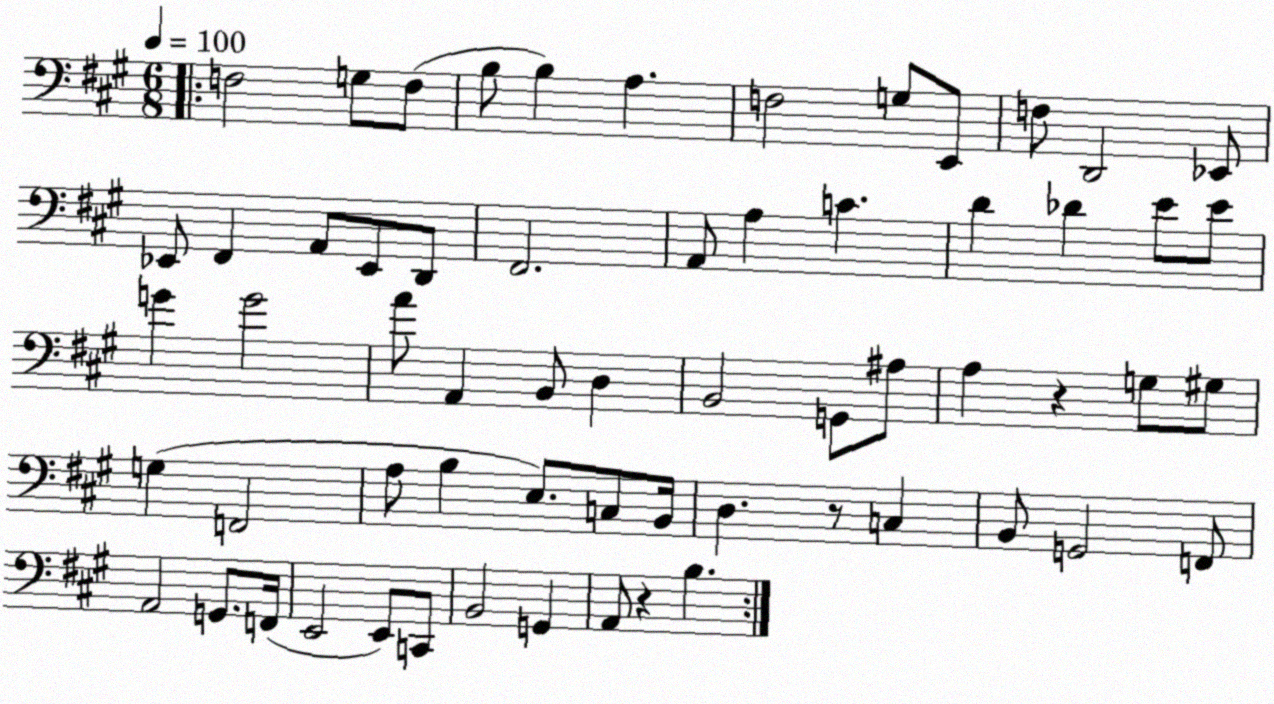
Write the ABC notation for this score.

X:1
T:
M:6/8
L:1/8
Q:1/4=100
K:A clef=bass
|: =F,4 =G, (=F, | B, B,2) A,3 | =F,4 =G, E,, | =F, D,,4 _E,, |
_E,, F,,2 A,, _E,, D,, | F,,6 | A,, A,2 =C3 | D2 _D2 E E |
=G2 =G4 | A A,,2 B,, D,2 | B,,4 =G,, ^A, | A,2 z2 =G, ^G, |
(=G,2 =F,,4 | A, B,2 E,3/2) =C, B,,/2 | D,3 z =C,2 | B,, =G,,4 =F,, |
A,,4 =G,,3/2 (=F,,/2 | E,,4 E,,) =C,, | B,,4 =G,,2 | A,, z2 B,3 :|